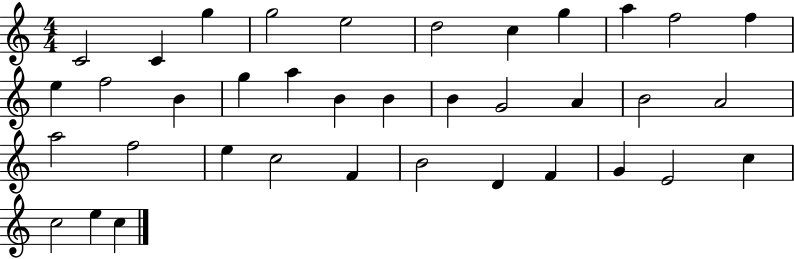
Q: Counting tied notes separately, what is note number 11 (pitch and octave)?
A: F5